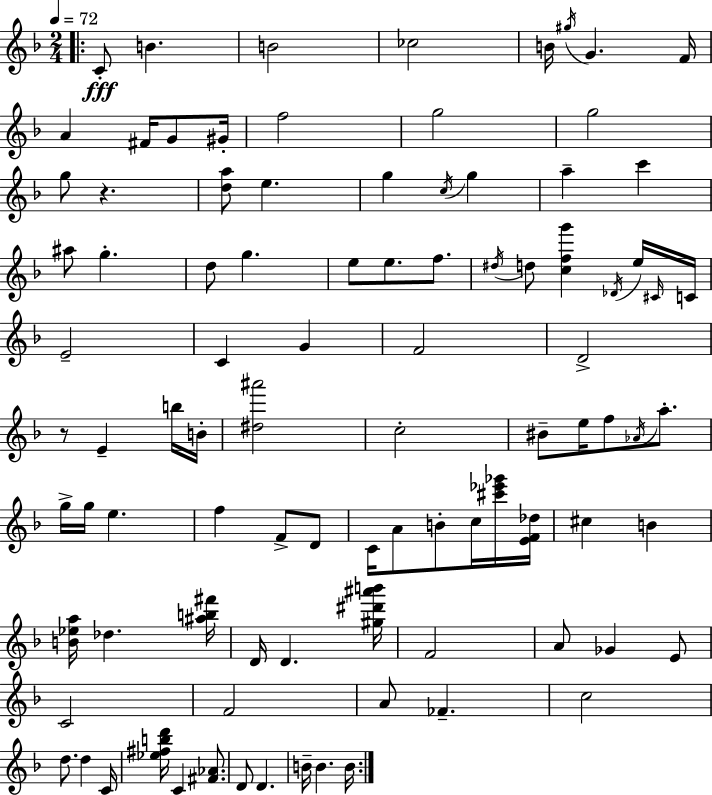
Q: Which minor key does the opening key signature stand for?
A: D minor